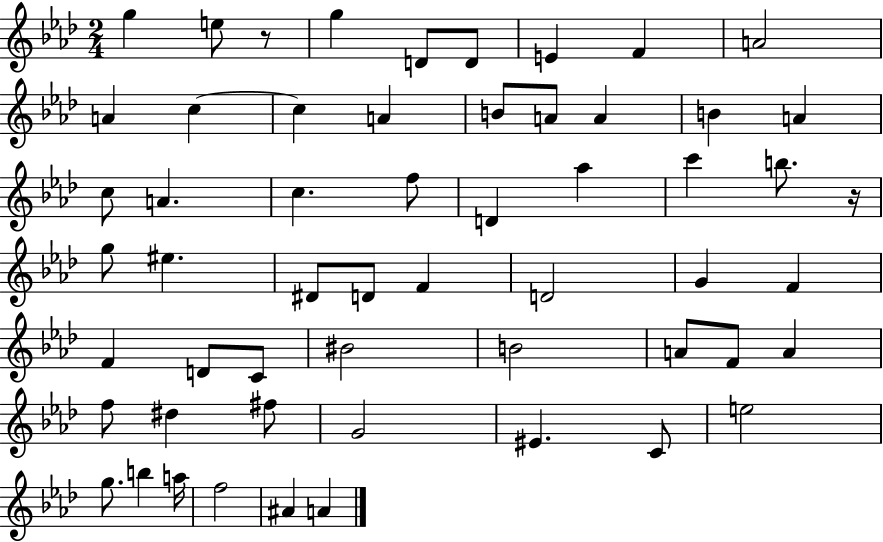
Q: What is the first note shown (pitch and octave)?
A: G5